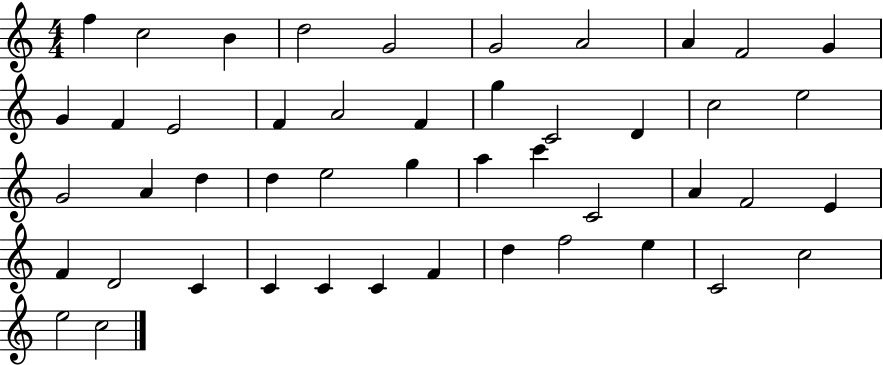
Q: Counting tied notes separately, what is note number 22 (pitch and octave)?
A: G4